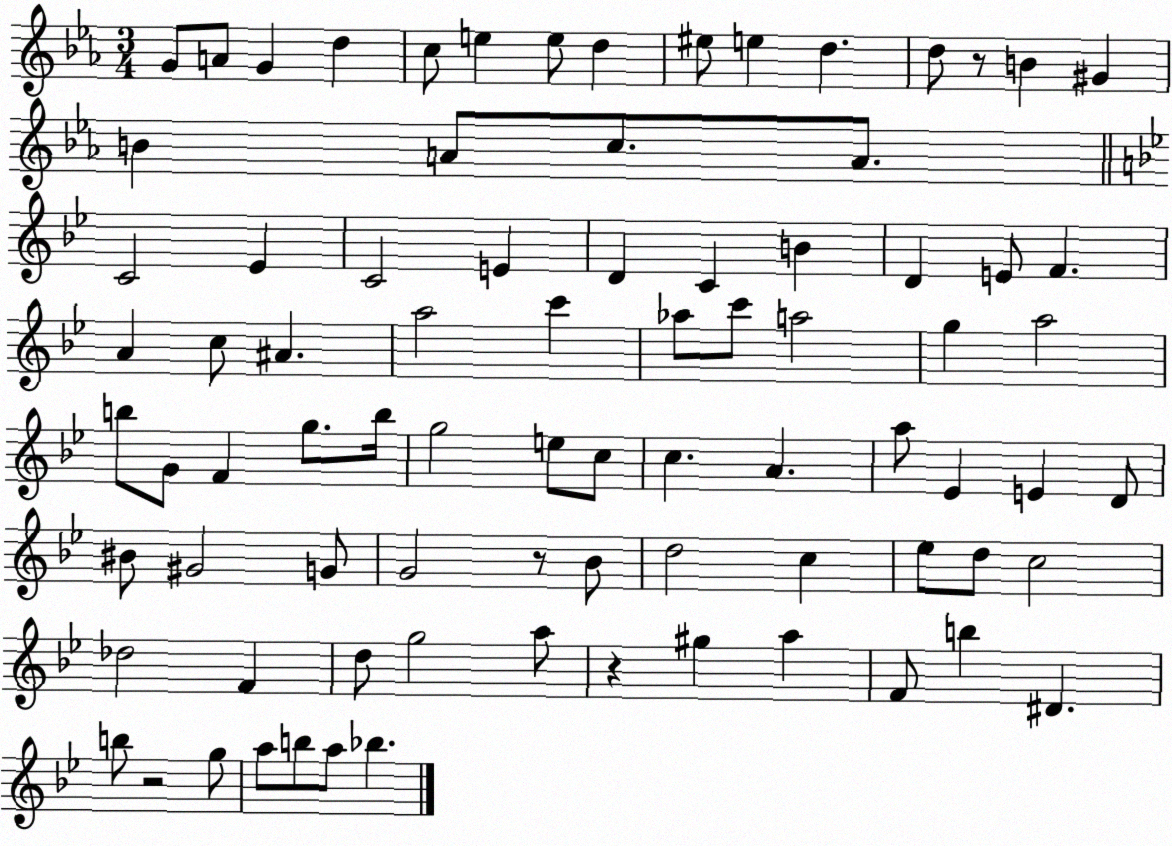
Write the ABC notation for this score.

X:1
T:
M:3/4
L:1/8
K:Eb
G =A G2 d2 | c =e2 =e d2 | ^e =e2 d3 | d z =B2 ^G2 |
=B2 =A c3/2 =A3/2 ||
K:Bb
C4 E2 | C4 =E2 | D2 C2 =B2 | D2 =E F3 |
A2 c ^A3 | a4 c'2 | _a c' =a4 | g2 a4 |
=b G F2 g3/2 =b/2 | g4 =e c | c3 A3 | a E2 =E2 D |
^B ^G4 =G | G4 z B | d4 c2 | e d c4 |
_d4 F2 | d g4 a | z2 ^g2 a2 | F =b2 ^D3 |
=b z4 g | a =b a _b3 |]